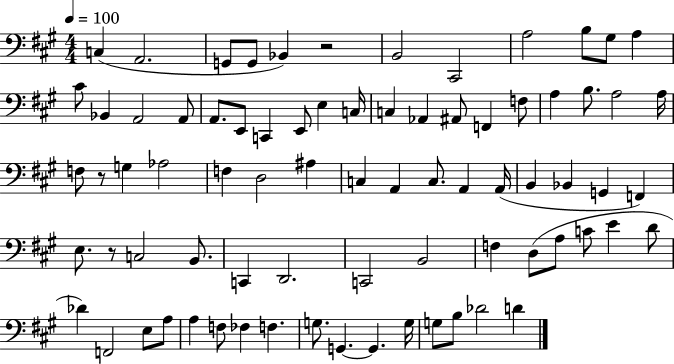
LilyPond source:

{
  \clef bass
  \numericTimeSignature
  \time 4/4
  \key a \major
  \tempo 4 = 100
  c4( a,2. | g,8 g,8 bes,4) r2 | b,2 cis,2 | a2 b8 gis8 a4 | \break cis'8 bes,4 a,2 a,8 | a,8. e,8 c,4 e,8 e4 c16 | c4 aes,4 ais,8 f,4 f8 | a4 b8. a2 a16 | \break f8 r8 g4 aes2 | f4 d2 ais4 | c4 a,4 c8. a,4 a,16( | b,4 bes,4 g,4 f,4) | \break e8. r8 c2 b,8. | c,4 d,2. | c,2 b,2 | f4 d8( a8 c'8 e'4 d'8 | \break des'4) f,2 e8 a8 | a4 f8 fes4 f4. | g8. g,4.~ g,4. g16 | g8 b8 des'2 d'4 | \break \bar "|."
}